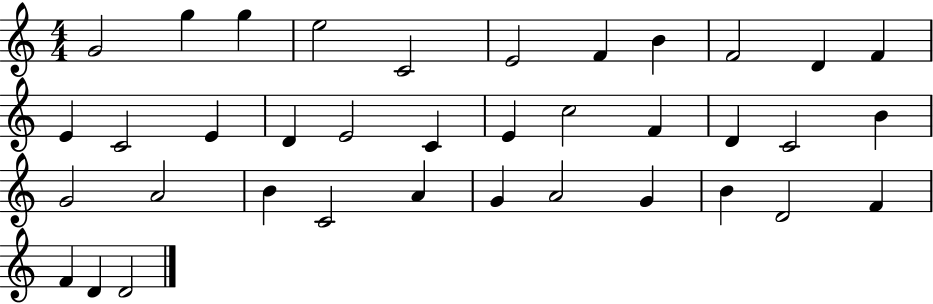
{
  \clef treble
  \numericTimeSignature
  \time 4/4
  \key c \major
  g'2 g''4 g''4 | e''2 c'2 | e'2 f'4 b'4 | f'2 d'4 f'4 | \break e'4 c'2 e'4 | d'4 e'2 c'4 | e'4 c''2 f'4 | d'4 c'2 b'4 | \break g'2 a'2 | b'4 c'2 a'4 | g'4 a'2 g'4 | b'4 d'2 f'4 | \break f'4 d'4 d'2 | \bar "|."
}